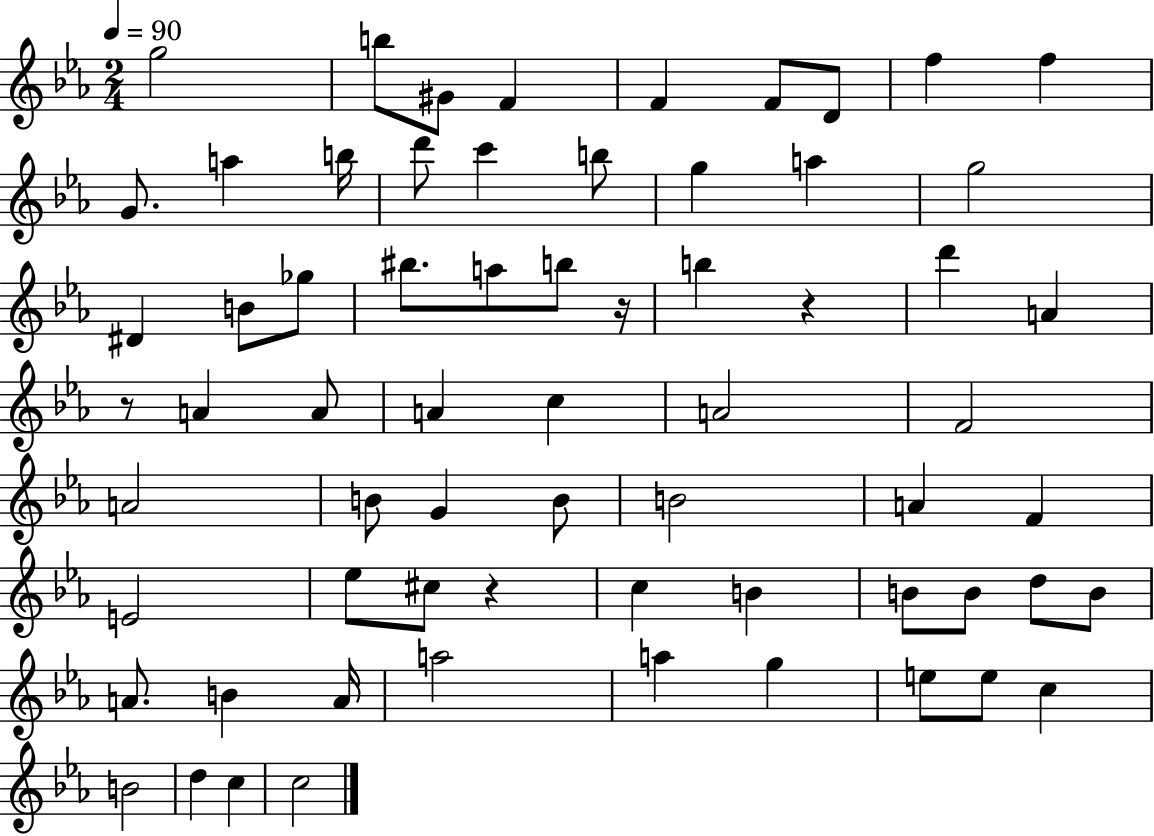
X:1
T:
M:2/4
L:1/8
Q:1/4=90
K:Eb
g4 | =b ^G F2 | F2 F D | f2 f2 |
G3/2 =a2 =b/2 | d' c'2 =b | g2 =a2 | g4 |
^D2 =B _g | ^b3/2 =a =b z/2 | =b2 z2 | d'2 =A2 |
z =A2 =A | =A2 c2 | =A4 | F4 |
=A4 | =B G2 =B | =B4 | =A2 F2 |
=E4 | e ^c z2 | c2 =B2 | =B =B d =B |
=A3/2 =B2 =A/2 | =a4 | =a2 g2 | =e =e c2 |
=B4 | d2 c2 | c4 |]